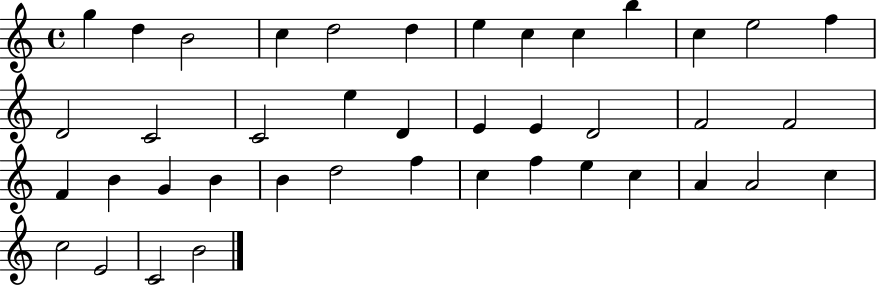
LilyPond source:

{
  \clef treble
  \time 4/4
  \defaultTimeSignature
  \key c \major
  g''4 d''4 b'2 | c''4 d''2 d''4 | e''4 c''4 c''4 b''4 | c''4 e''2 f''4 | \break d'2 c'2 | c'2 e''4 d'4 | e'4 e'4 d'2 | f'2 f'2 | \break f'4 b'4 g'4 b'4 | b'4 d''2 f''4 | c''4 f''4 e''4 c''4 | a'4 a'2 c''4 | \break c''2 e'2 | c'2 b'2 | \bar "|."
}